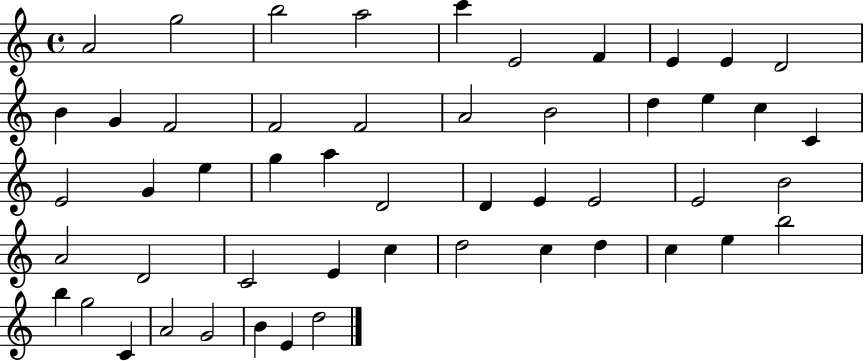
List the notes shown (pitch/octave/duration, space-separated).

A4/h G5/h B5/h A5/h C6/q E4/h F4/q E4/q E4/q D4/h B4/q G4/q F4/h F4/h F4/h A4/h B4/h D5/q E5/q C5/q C4/q E4/h G4/q E5/q G5/q A5/q D4/h D4/q E4/q E4/h E4/h B4/h A4/h D4/h C4/h E4/q C5/q D5/h C5/q D5/q C5/q E5/q B5/h B5/q G5/h C4/q A4/h G4/h B4/q E4/q D5/h